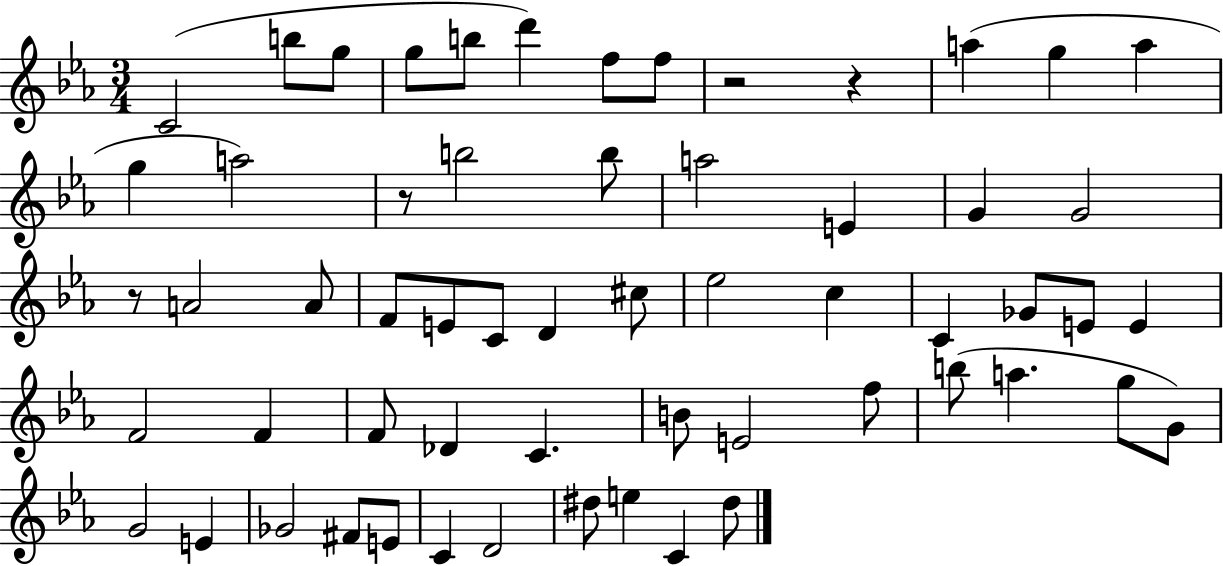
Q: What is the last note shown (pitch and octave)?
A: D#5